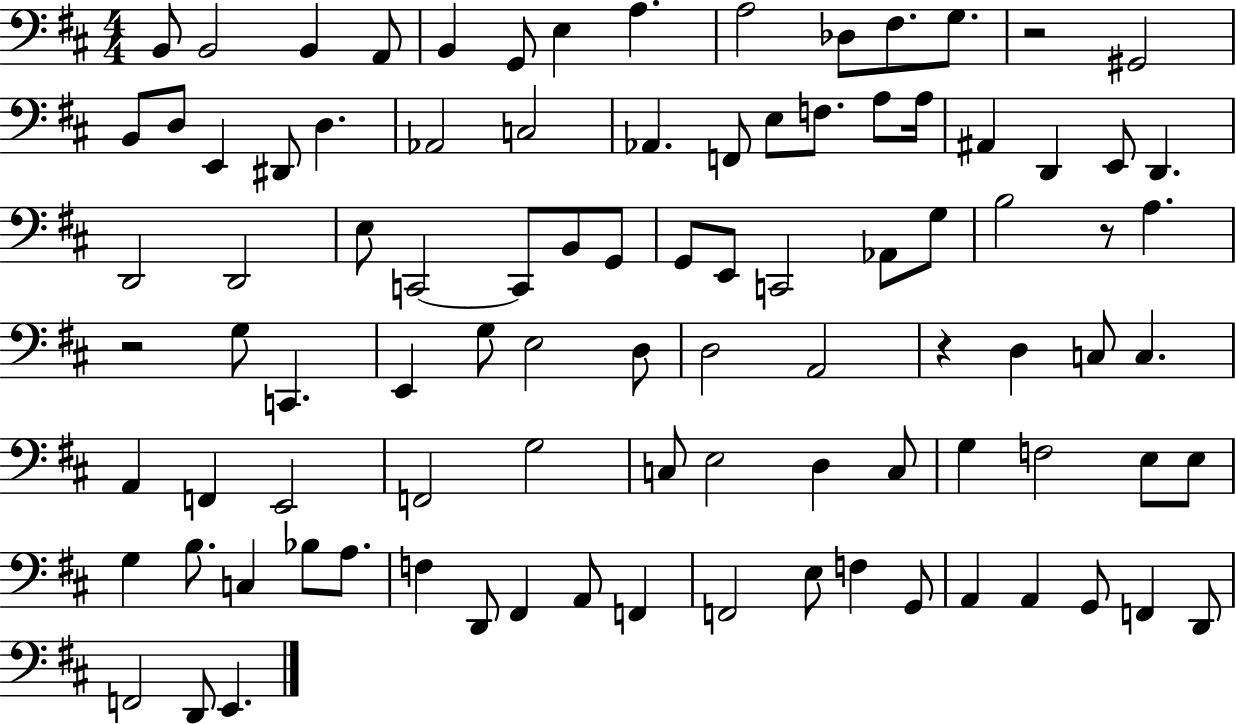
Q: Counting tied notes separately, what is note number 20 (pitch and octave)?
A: C3